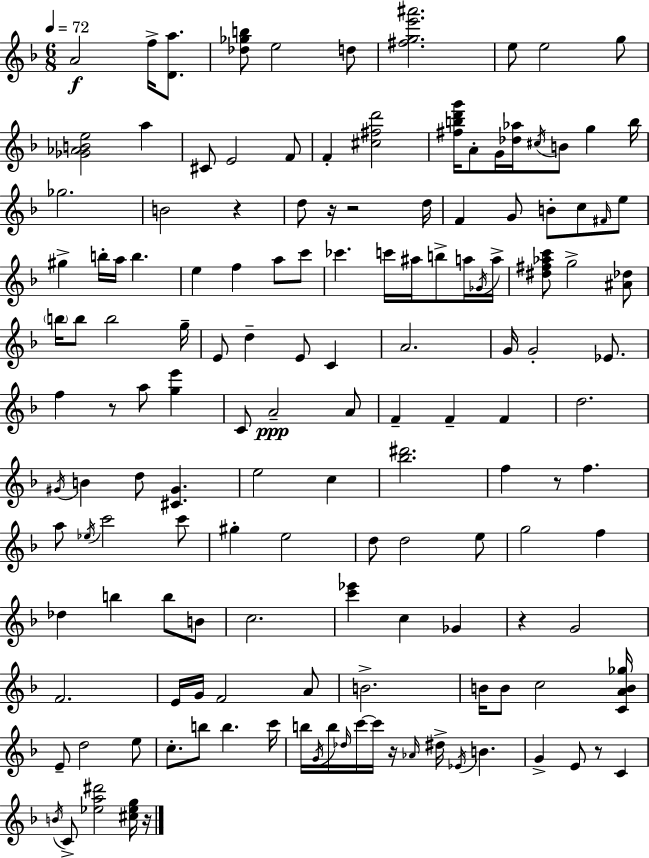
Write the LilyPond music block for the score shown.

{
  \clef treble
  \numericTimeSignature
  \time 6/8
  \key f \major
  \tempo 4 = 72
  a'2\f f''16-> <d' a''>8. | <des'' ges'' b''>8 e''2 d''8 | <fis'' g'' e''' ais'''>2. | e''8 e''2 g''8 | \break <ges' aes' b' e''>2 a''4 | cis'8 e'2 f'8 | f'4-. <cis'' fis'' d'''>2 | <fis'' b'' d''' g'''>16 a'8-. g'16 <des'' aes''>16 \acciaccatura { cis''16 } b'8 g''4 b''16 | \break ges''2. | b'2 r4 | d''8 r16 r2 d''16 | f'4 g'8 b'8-. c''8 \grace { fis'16 } e''8 | \break gis''4-> b''16-. a''16 b''4. | e''4 f''4 a''8 c'''8 | ces'''4. c'''16 ais''16 b''8-> a''16 \acciaccatura { ges'16 } a''16-> | <dis'' fis'' aes'' c'''>8 g''2-> <ais' des''>8 | \break \parenthesize b''16 b''8 b''2 g''16-- | e'8 d''4-- e'8 c'4 | a'2. | g'16 g'2-. ees'8. | \break f''4 r8 a''8 <g'' e'''>4 | c'8 a'2--\ppp a'8 | f'4-- f'4-- f'4 | d''2. | \break \acciaccatura { gis'16 } b'4 d''8 <cis' gis'>4. | e''2 c''4 | <bes'' dis'''>2. | f''4 r8 f''4. | \break a''8 \acciaccatura { ees''16 } c'''2 c'''8 | gis''4-. e''2 | d''8 d''2 e''8 | g''2 f''4 | \break des''4 b''4 b''8 b'8 | c''2. | <c''' ees'''>4 c''4 ges'4 | r4 g'2 | \break f'2. | e'16 g'16 f'2 a'8 | b'2.-> | b'16 b'8 c''2 <c' a' b' ges''>16 | \break e'8-- d''2 e''8 | c''8.-. b''8 b''4. c'''16 | b''16 \acciaccatura { g'16 } b''16 \grace { des''16 } c'''16~ c'''16 r16 \grace { aes'16 } dis''16-> \acciaccatura { ees'16 } b'4. | g'4-> e'8 r8 c'4 | \break \acciaccatura { b'16 } c'8-> <ees'' a'' dis'''>2 <cis'' ees'' g''>16 r16 | \bar "|."
}